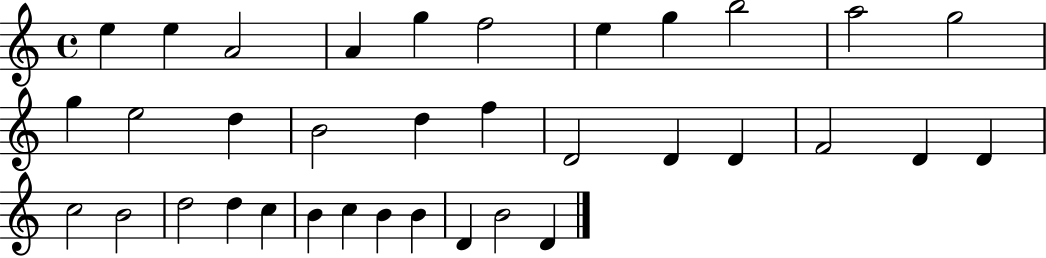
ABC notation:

X:1
T:
M:C
L:1/8
K:C
e2 e2 A4 | A2 g2 f4 | e2 g2 b4 | a4 g4 |
g2 e4 d2 | B4 d2 f2 | D4 D2 D2 | F4 D2 D2 |
c4 B4 | d4 d2 c2 | B2 c2 B2 B2 | D2 B4 D2 |]